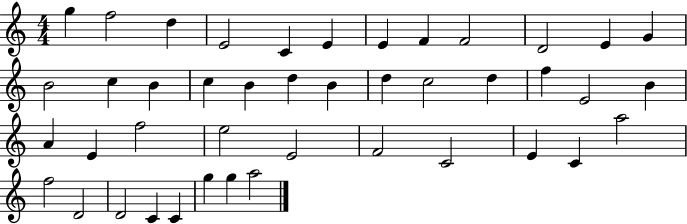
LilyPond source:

{
  \clef treble
  \numericTimeSignature
  \time 4/4
  \key c \major
  g''4 f''2 d''4 | e'2 c'4 e'4 | e'4 f'4 f'2 | d'2 e'4 g'4 | \break b'2 c''4 b'4 | c''4 b'4 d''4 b'4 | d''4 c''2 d''4 | f''4 e'2 b'4 | \break a'4 e'4 f''2 | e''2 e'2 | f'2 c'2 | e'4 c'4 a''2 | \break f''2 d'2 | d'2 c'4 c'4 | g''4 g''4 a''2 | \bar "|."
}